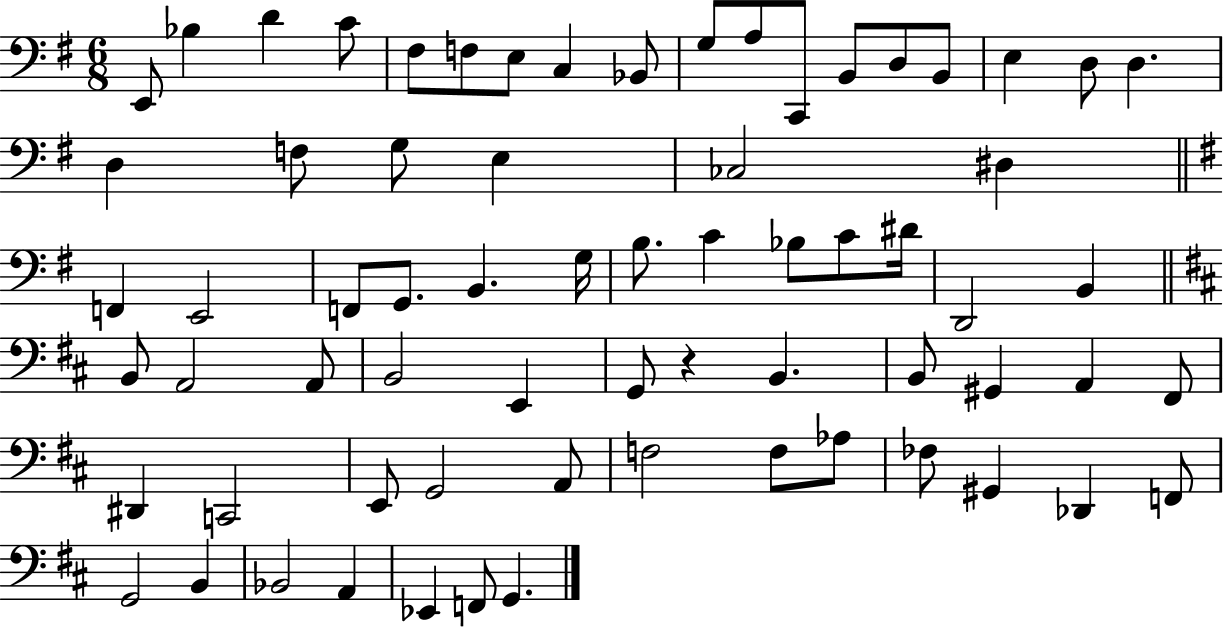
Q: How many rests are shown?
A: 1